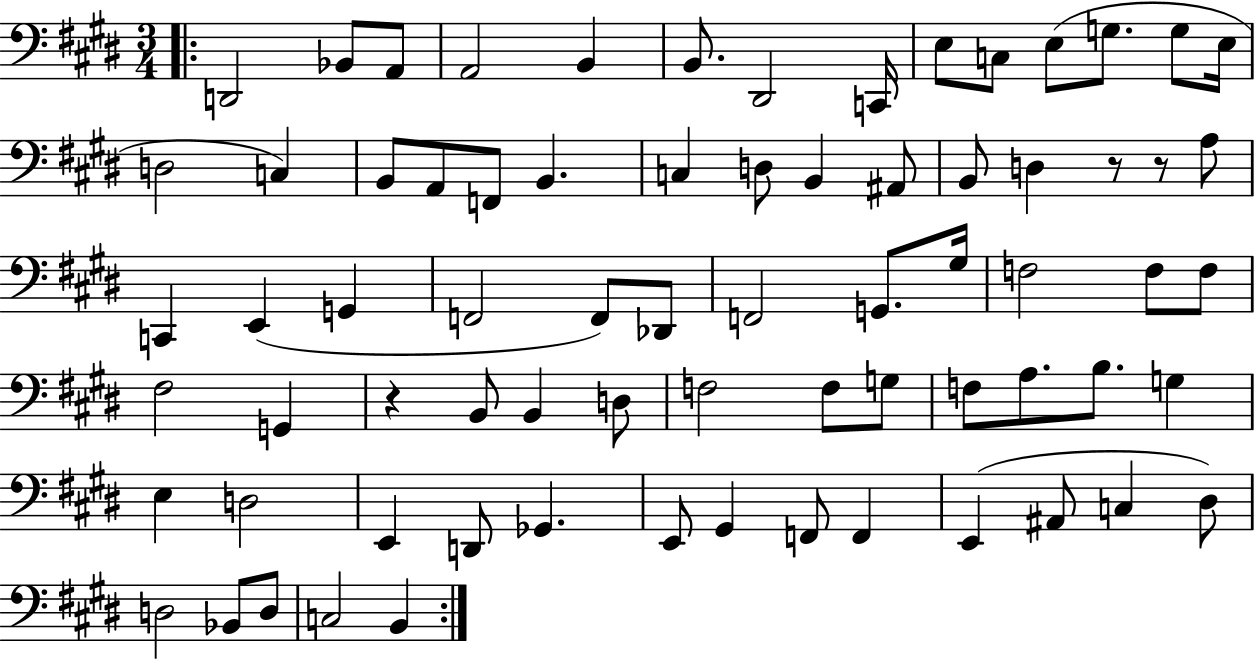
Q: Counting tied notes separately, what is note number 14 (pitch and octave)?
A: E3